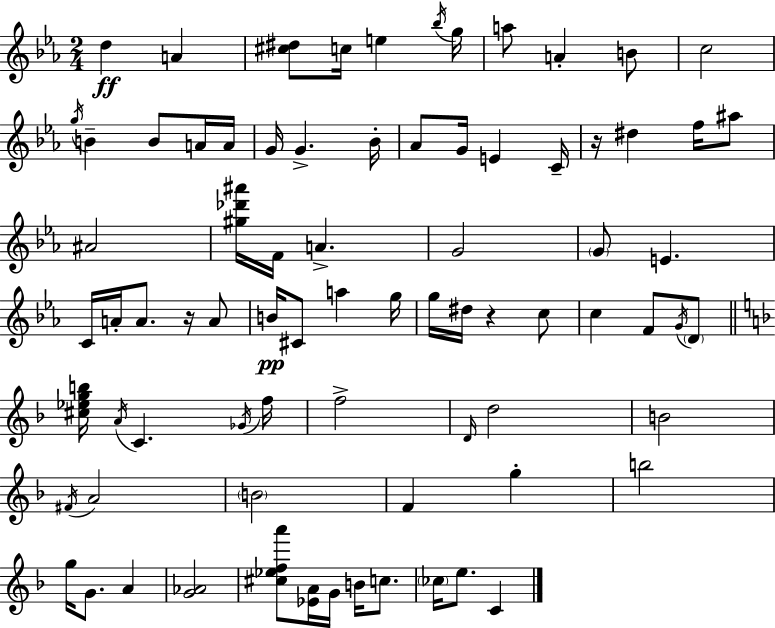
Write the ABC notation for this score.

X:1
T:
M:2/4
L:1/8
K:Cm
!ff!d2 =A2 | [^c^d] =c/2 =e2 {/b/2} g/2 | =a .=A2 =B | c4 |
{/g/2} !tenuto!=B2 =B =A/2 =A/2 | G/2 !accent!G3 .B/2 | A G/2 =E2 !tenuto!C/2 | z/2 ^d2 f/2 ^a |
^A4 | [^g_d'^a']/2 F/2 !accent!=A3 | G4 | G =E3 |
C/2 .=A/2 =A3/2 z/2 =A | !pp!=B/2 ^C =a2 g/2 | g/2 ^d/2 z2 c | c2 F {/G/2} D ||
K:F
[^c_eg=b]/2 {/A/2} =C3 {/_G/2} f/2 | !accent!f4 | {D/2} d4 | =B4 |
{/^F/2} A4 | =B4 | F2 .g2 | =b4 |
g/2 G3/2 A2 | [G_A]4 | [^c_efa'] [_EA]/2 G/2 =B/2 =c3/2 | _c/2 e3/2 =C2 |]